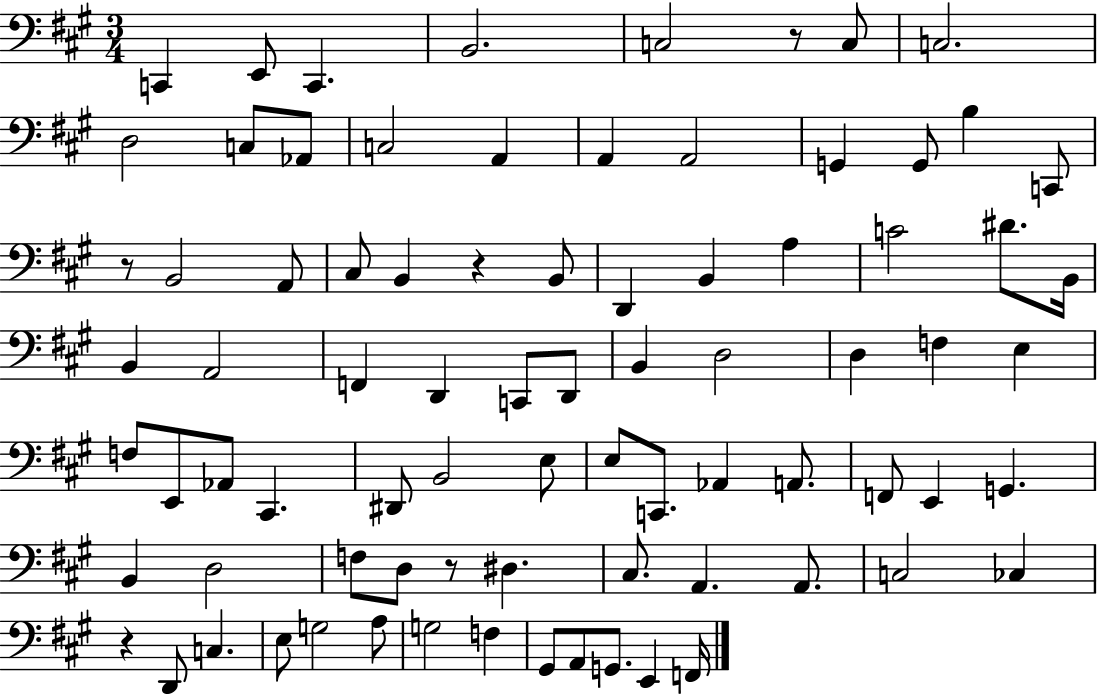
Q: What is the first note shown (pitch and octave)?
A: C2